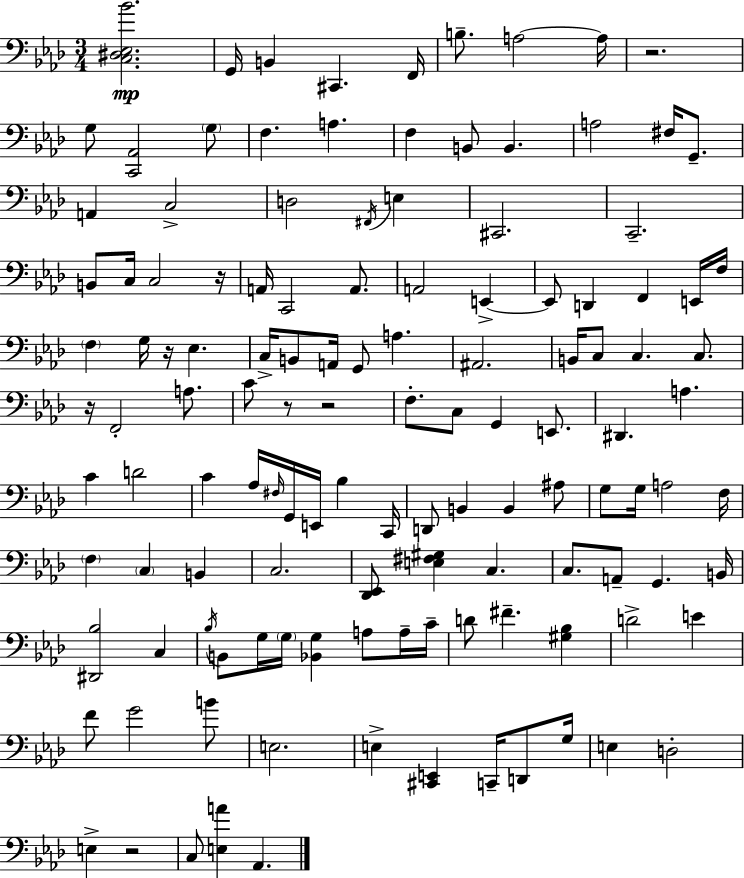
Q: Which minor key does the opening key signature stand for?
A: F minor